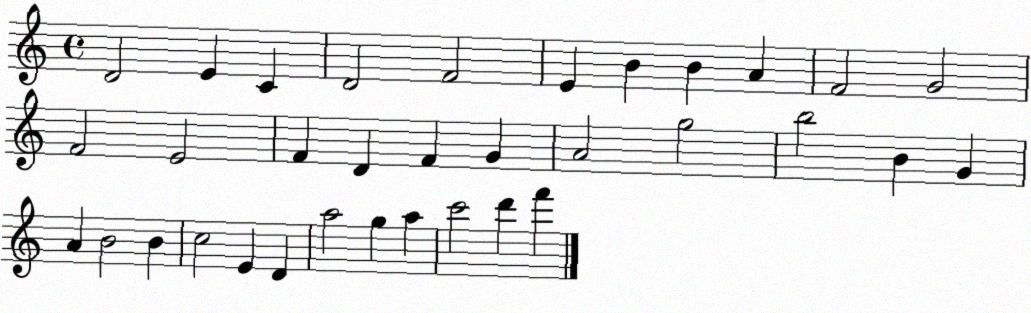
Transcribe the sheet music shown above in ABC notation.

X:1
T:
M:C
L:1/8
K:C
D4 E2 C2 | D4 F4 | E2 B2 B2 A2 | F4 G4 |
F4 E4 | F2 D2 F2 G2 | A4 g4 | b4 B2 G2 |
A2 B4 B2 | c4 E2 D2 | a4 g2 a2 | c'4 d'2 f'2 |]